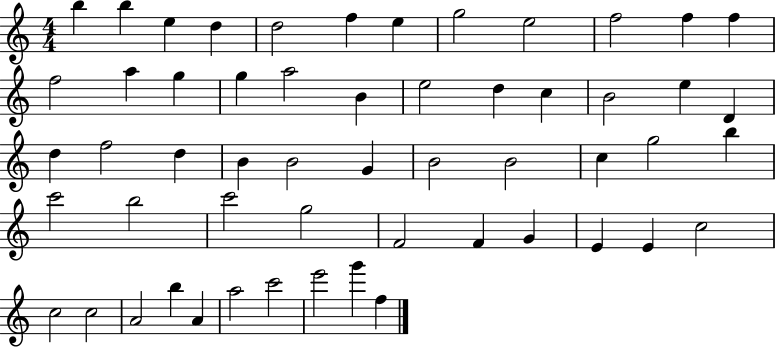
{
  \clef treble
  \numericTimeSignature
  \time 4/4
  \key c \major
  b''4 b''4 e''4 d''4 | d''2 f''4 e''4 | g''2 e''2 | f''2 f''4 f''4 | \break f''2 a''4 g''4 | g''4 a''2 b'4 | e''2 d''4 c''4 | b'2 e''4 d'4 | \break d''4 f''2 d''4 | b'4 b'2 g'4 | b'2 b'2 | c''4 g''2 b''4 | \break c'''2 b''2 | c'''2 g''2 | f'2 f'4 g'4 | e'4 e'4 c''2 | \break c''2 c''2 | a'2 b''4 a'4 | a''2 c'''2 | e'''2 g'''4 f''4 | \break \bar "|."
}